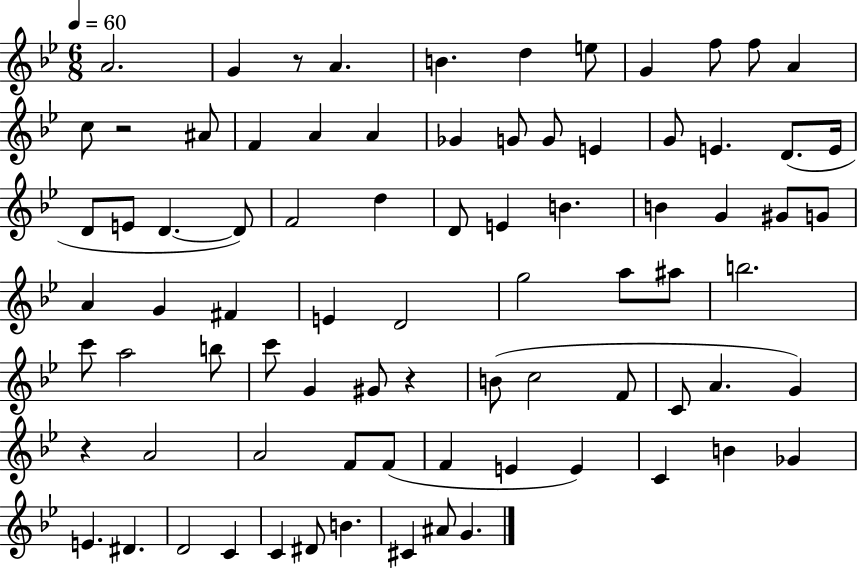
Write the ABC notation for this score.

X:1
T:
M:6/8
L:1/8
Q:1/4=60
K:Bb
A6 | G2 z A3 | =B3 d2 =e | G2 f f A2 |
c z4 ^A | F2 A2 A2 | _G2 =G =G =E2 | G =E3 (D3/2 =E/2 |
D =E D3- D) | F4 d2 | D =E2 =B3 | =B2 G2 ^G =G |
A2 G2 ^F2 | =E2 D4 | g4 a ^a | =b6 |
c' a4 =b | c' G2 ^G z2 | (=B c4 F | C A3 G2) |
z2 A4 | A4 F (F | F2 =E2 =E2) | C2 =B2 _G2 |
=E3 ^D3 | D4 C2 | C2 ^D =B3 | ^C2 ^A G3 |]